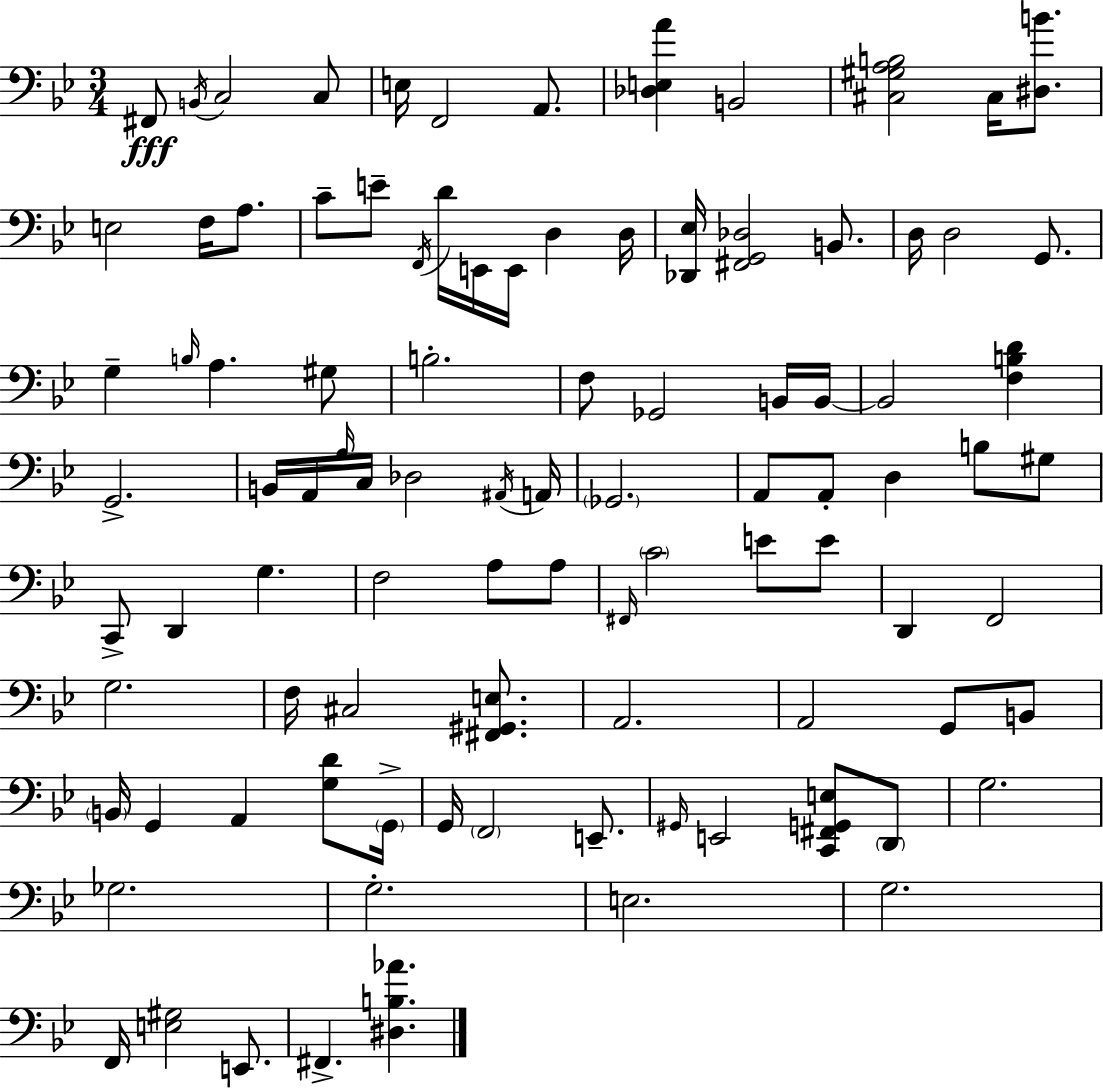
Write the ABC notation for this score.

X:1
T:
M:3/4
L:1/8
K:Gm clef=bass
!fff!^F,, {/=B,,/2} C,4 C, | =E,/2 F,,4 A,,3/2 | [_D,=E,A]2 =B,,4 | [^C,^G,A,=B,]4 ^C,/2 [^D,=B]3/2 |
=E,4 F,/2 A,3/2 | !tenuto!C !tenuto!=E {/F,,/2} D/2 =E,,/2 =E,,/2 D,2 D,/2 | [_D,,E,]/2 [^F,,G,,_D,]4 =B,,3/2 | D,/2 D,4 G,,3/2 |
!tenuto!G,2 {=B,/2} A,3 ^G, | .=B,6 | F, _G,,4 =B,,/2 =B,,/2- | =B,,4 [F,=B,D]2 |
!accent!G,,6 | =B,,/2 A,,/2 {A,/2} C,/2 _D,4 {/^A,,/2} =A,,/2 | _G,,6 | A,, .A,, D,2 =B, ^G, |
!accent!C,, D,,2 G,3 | F,4 A, A, | {^F,,/2} C4 =E =E | D,,2 F,,4 |
G,6 | F,/2 ^C,4 [^F,,^G,,=E,]3/2 | A,,6 | A,,4 G,, =B,, |
=B,,/2 G,,2 A,,2 [G,D] !accent!G,,/2 | G,,/2 F,,4 !tenuto!=E,,3/2 | {^G,,/2} =E,,4 [C,,^F,,=G,,=E,] D,, | G,6 |
_G,6 | .G,6 | =E,6 | G,6 |
F,,/2 [=E,^G,]4 =E,,3/2 | !accent!^F,,3 [^D,=B,_A]3 |]